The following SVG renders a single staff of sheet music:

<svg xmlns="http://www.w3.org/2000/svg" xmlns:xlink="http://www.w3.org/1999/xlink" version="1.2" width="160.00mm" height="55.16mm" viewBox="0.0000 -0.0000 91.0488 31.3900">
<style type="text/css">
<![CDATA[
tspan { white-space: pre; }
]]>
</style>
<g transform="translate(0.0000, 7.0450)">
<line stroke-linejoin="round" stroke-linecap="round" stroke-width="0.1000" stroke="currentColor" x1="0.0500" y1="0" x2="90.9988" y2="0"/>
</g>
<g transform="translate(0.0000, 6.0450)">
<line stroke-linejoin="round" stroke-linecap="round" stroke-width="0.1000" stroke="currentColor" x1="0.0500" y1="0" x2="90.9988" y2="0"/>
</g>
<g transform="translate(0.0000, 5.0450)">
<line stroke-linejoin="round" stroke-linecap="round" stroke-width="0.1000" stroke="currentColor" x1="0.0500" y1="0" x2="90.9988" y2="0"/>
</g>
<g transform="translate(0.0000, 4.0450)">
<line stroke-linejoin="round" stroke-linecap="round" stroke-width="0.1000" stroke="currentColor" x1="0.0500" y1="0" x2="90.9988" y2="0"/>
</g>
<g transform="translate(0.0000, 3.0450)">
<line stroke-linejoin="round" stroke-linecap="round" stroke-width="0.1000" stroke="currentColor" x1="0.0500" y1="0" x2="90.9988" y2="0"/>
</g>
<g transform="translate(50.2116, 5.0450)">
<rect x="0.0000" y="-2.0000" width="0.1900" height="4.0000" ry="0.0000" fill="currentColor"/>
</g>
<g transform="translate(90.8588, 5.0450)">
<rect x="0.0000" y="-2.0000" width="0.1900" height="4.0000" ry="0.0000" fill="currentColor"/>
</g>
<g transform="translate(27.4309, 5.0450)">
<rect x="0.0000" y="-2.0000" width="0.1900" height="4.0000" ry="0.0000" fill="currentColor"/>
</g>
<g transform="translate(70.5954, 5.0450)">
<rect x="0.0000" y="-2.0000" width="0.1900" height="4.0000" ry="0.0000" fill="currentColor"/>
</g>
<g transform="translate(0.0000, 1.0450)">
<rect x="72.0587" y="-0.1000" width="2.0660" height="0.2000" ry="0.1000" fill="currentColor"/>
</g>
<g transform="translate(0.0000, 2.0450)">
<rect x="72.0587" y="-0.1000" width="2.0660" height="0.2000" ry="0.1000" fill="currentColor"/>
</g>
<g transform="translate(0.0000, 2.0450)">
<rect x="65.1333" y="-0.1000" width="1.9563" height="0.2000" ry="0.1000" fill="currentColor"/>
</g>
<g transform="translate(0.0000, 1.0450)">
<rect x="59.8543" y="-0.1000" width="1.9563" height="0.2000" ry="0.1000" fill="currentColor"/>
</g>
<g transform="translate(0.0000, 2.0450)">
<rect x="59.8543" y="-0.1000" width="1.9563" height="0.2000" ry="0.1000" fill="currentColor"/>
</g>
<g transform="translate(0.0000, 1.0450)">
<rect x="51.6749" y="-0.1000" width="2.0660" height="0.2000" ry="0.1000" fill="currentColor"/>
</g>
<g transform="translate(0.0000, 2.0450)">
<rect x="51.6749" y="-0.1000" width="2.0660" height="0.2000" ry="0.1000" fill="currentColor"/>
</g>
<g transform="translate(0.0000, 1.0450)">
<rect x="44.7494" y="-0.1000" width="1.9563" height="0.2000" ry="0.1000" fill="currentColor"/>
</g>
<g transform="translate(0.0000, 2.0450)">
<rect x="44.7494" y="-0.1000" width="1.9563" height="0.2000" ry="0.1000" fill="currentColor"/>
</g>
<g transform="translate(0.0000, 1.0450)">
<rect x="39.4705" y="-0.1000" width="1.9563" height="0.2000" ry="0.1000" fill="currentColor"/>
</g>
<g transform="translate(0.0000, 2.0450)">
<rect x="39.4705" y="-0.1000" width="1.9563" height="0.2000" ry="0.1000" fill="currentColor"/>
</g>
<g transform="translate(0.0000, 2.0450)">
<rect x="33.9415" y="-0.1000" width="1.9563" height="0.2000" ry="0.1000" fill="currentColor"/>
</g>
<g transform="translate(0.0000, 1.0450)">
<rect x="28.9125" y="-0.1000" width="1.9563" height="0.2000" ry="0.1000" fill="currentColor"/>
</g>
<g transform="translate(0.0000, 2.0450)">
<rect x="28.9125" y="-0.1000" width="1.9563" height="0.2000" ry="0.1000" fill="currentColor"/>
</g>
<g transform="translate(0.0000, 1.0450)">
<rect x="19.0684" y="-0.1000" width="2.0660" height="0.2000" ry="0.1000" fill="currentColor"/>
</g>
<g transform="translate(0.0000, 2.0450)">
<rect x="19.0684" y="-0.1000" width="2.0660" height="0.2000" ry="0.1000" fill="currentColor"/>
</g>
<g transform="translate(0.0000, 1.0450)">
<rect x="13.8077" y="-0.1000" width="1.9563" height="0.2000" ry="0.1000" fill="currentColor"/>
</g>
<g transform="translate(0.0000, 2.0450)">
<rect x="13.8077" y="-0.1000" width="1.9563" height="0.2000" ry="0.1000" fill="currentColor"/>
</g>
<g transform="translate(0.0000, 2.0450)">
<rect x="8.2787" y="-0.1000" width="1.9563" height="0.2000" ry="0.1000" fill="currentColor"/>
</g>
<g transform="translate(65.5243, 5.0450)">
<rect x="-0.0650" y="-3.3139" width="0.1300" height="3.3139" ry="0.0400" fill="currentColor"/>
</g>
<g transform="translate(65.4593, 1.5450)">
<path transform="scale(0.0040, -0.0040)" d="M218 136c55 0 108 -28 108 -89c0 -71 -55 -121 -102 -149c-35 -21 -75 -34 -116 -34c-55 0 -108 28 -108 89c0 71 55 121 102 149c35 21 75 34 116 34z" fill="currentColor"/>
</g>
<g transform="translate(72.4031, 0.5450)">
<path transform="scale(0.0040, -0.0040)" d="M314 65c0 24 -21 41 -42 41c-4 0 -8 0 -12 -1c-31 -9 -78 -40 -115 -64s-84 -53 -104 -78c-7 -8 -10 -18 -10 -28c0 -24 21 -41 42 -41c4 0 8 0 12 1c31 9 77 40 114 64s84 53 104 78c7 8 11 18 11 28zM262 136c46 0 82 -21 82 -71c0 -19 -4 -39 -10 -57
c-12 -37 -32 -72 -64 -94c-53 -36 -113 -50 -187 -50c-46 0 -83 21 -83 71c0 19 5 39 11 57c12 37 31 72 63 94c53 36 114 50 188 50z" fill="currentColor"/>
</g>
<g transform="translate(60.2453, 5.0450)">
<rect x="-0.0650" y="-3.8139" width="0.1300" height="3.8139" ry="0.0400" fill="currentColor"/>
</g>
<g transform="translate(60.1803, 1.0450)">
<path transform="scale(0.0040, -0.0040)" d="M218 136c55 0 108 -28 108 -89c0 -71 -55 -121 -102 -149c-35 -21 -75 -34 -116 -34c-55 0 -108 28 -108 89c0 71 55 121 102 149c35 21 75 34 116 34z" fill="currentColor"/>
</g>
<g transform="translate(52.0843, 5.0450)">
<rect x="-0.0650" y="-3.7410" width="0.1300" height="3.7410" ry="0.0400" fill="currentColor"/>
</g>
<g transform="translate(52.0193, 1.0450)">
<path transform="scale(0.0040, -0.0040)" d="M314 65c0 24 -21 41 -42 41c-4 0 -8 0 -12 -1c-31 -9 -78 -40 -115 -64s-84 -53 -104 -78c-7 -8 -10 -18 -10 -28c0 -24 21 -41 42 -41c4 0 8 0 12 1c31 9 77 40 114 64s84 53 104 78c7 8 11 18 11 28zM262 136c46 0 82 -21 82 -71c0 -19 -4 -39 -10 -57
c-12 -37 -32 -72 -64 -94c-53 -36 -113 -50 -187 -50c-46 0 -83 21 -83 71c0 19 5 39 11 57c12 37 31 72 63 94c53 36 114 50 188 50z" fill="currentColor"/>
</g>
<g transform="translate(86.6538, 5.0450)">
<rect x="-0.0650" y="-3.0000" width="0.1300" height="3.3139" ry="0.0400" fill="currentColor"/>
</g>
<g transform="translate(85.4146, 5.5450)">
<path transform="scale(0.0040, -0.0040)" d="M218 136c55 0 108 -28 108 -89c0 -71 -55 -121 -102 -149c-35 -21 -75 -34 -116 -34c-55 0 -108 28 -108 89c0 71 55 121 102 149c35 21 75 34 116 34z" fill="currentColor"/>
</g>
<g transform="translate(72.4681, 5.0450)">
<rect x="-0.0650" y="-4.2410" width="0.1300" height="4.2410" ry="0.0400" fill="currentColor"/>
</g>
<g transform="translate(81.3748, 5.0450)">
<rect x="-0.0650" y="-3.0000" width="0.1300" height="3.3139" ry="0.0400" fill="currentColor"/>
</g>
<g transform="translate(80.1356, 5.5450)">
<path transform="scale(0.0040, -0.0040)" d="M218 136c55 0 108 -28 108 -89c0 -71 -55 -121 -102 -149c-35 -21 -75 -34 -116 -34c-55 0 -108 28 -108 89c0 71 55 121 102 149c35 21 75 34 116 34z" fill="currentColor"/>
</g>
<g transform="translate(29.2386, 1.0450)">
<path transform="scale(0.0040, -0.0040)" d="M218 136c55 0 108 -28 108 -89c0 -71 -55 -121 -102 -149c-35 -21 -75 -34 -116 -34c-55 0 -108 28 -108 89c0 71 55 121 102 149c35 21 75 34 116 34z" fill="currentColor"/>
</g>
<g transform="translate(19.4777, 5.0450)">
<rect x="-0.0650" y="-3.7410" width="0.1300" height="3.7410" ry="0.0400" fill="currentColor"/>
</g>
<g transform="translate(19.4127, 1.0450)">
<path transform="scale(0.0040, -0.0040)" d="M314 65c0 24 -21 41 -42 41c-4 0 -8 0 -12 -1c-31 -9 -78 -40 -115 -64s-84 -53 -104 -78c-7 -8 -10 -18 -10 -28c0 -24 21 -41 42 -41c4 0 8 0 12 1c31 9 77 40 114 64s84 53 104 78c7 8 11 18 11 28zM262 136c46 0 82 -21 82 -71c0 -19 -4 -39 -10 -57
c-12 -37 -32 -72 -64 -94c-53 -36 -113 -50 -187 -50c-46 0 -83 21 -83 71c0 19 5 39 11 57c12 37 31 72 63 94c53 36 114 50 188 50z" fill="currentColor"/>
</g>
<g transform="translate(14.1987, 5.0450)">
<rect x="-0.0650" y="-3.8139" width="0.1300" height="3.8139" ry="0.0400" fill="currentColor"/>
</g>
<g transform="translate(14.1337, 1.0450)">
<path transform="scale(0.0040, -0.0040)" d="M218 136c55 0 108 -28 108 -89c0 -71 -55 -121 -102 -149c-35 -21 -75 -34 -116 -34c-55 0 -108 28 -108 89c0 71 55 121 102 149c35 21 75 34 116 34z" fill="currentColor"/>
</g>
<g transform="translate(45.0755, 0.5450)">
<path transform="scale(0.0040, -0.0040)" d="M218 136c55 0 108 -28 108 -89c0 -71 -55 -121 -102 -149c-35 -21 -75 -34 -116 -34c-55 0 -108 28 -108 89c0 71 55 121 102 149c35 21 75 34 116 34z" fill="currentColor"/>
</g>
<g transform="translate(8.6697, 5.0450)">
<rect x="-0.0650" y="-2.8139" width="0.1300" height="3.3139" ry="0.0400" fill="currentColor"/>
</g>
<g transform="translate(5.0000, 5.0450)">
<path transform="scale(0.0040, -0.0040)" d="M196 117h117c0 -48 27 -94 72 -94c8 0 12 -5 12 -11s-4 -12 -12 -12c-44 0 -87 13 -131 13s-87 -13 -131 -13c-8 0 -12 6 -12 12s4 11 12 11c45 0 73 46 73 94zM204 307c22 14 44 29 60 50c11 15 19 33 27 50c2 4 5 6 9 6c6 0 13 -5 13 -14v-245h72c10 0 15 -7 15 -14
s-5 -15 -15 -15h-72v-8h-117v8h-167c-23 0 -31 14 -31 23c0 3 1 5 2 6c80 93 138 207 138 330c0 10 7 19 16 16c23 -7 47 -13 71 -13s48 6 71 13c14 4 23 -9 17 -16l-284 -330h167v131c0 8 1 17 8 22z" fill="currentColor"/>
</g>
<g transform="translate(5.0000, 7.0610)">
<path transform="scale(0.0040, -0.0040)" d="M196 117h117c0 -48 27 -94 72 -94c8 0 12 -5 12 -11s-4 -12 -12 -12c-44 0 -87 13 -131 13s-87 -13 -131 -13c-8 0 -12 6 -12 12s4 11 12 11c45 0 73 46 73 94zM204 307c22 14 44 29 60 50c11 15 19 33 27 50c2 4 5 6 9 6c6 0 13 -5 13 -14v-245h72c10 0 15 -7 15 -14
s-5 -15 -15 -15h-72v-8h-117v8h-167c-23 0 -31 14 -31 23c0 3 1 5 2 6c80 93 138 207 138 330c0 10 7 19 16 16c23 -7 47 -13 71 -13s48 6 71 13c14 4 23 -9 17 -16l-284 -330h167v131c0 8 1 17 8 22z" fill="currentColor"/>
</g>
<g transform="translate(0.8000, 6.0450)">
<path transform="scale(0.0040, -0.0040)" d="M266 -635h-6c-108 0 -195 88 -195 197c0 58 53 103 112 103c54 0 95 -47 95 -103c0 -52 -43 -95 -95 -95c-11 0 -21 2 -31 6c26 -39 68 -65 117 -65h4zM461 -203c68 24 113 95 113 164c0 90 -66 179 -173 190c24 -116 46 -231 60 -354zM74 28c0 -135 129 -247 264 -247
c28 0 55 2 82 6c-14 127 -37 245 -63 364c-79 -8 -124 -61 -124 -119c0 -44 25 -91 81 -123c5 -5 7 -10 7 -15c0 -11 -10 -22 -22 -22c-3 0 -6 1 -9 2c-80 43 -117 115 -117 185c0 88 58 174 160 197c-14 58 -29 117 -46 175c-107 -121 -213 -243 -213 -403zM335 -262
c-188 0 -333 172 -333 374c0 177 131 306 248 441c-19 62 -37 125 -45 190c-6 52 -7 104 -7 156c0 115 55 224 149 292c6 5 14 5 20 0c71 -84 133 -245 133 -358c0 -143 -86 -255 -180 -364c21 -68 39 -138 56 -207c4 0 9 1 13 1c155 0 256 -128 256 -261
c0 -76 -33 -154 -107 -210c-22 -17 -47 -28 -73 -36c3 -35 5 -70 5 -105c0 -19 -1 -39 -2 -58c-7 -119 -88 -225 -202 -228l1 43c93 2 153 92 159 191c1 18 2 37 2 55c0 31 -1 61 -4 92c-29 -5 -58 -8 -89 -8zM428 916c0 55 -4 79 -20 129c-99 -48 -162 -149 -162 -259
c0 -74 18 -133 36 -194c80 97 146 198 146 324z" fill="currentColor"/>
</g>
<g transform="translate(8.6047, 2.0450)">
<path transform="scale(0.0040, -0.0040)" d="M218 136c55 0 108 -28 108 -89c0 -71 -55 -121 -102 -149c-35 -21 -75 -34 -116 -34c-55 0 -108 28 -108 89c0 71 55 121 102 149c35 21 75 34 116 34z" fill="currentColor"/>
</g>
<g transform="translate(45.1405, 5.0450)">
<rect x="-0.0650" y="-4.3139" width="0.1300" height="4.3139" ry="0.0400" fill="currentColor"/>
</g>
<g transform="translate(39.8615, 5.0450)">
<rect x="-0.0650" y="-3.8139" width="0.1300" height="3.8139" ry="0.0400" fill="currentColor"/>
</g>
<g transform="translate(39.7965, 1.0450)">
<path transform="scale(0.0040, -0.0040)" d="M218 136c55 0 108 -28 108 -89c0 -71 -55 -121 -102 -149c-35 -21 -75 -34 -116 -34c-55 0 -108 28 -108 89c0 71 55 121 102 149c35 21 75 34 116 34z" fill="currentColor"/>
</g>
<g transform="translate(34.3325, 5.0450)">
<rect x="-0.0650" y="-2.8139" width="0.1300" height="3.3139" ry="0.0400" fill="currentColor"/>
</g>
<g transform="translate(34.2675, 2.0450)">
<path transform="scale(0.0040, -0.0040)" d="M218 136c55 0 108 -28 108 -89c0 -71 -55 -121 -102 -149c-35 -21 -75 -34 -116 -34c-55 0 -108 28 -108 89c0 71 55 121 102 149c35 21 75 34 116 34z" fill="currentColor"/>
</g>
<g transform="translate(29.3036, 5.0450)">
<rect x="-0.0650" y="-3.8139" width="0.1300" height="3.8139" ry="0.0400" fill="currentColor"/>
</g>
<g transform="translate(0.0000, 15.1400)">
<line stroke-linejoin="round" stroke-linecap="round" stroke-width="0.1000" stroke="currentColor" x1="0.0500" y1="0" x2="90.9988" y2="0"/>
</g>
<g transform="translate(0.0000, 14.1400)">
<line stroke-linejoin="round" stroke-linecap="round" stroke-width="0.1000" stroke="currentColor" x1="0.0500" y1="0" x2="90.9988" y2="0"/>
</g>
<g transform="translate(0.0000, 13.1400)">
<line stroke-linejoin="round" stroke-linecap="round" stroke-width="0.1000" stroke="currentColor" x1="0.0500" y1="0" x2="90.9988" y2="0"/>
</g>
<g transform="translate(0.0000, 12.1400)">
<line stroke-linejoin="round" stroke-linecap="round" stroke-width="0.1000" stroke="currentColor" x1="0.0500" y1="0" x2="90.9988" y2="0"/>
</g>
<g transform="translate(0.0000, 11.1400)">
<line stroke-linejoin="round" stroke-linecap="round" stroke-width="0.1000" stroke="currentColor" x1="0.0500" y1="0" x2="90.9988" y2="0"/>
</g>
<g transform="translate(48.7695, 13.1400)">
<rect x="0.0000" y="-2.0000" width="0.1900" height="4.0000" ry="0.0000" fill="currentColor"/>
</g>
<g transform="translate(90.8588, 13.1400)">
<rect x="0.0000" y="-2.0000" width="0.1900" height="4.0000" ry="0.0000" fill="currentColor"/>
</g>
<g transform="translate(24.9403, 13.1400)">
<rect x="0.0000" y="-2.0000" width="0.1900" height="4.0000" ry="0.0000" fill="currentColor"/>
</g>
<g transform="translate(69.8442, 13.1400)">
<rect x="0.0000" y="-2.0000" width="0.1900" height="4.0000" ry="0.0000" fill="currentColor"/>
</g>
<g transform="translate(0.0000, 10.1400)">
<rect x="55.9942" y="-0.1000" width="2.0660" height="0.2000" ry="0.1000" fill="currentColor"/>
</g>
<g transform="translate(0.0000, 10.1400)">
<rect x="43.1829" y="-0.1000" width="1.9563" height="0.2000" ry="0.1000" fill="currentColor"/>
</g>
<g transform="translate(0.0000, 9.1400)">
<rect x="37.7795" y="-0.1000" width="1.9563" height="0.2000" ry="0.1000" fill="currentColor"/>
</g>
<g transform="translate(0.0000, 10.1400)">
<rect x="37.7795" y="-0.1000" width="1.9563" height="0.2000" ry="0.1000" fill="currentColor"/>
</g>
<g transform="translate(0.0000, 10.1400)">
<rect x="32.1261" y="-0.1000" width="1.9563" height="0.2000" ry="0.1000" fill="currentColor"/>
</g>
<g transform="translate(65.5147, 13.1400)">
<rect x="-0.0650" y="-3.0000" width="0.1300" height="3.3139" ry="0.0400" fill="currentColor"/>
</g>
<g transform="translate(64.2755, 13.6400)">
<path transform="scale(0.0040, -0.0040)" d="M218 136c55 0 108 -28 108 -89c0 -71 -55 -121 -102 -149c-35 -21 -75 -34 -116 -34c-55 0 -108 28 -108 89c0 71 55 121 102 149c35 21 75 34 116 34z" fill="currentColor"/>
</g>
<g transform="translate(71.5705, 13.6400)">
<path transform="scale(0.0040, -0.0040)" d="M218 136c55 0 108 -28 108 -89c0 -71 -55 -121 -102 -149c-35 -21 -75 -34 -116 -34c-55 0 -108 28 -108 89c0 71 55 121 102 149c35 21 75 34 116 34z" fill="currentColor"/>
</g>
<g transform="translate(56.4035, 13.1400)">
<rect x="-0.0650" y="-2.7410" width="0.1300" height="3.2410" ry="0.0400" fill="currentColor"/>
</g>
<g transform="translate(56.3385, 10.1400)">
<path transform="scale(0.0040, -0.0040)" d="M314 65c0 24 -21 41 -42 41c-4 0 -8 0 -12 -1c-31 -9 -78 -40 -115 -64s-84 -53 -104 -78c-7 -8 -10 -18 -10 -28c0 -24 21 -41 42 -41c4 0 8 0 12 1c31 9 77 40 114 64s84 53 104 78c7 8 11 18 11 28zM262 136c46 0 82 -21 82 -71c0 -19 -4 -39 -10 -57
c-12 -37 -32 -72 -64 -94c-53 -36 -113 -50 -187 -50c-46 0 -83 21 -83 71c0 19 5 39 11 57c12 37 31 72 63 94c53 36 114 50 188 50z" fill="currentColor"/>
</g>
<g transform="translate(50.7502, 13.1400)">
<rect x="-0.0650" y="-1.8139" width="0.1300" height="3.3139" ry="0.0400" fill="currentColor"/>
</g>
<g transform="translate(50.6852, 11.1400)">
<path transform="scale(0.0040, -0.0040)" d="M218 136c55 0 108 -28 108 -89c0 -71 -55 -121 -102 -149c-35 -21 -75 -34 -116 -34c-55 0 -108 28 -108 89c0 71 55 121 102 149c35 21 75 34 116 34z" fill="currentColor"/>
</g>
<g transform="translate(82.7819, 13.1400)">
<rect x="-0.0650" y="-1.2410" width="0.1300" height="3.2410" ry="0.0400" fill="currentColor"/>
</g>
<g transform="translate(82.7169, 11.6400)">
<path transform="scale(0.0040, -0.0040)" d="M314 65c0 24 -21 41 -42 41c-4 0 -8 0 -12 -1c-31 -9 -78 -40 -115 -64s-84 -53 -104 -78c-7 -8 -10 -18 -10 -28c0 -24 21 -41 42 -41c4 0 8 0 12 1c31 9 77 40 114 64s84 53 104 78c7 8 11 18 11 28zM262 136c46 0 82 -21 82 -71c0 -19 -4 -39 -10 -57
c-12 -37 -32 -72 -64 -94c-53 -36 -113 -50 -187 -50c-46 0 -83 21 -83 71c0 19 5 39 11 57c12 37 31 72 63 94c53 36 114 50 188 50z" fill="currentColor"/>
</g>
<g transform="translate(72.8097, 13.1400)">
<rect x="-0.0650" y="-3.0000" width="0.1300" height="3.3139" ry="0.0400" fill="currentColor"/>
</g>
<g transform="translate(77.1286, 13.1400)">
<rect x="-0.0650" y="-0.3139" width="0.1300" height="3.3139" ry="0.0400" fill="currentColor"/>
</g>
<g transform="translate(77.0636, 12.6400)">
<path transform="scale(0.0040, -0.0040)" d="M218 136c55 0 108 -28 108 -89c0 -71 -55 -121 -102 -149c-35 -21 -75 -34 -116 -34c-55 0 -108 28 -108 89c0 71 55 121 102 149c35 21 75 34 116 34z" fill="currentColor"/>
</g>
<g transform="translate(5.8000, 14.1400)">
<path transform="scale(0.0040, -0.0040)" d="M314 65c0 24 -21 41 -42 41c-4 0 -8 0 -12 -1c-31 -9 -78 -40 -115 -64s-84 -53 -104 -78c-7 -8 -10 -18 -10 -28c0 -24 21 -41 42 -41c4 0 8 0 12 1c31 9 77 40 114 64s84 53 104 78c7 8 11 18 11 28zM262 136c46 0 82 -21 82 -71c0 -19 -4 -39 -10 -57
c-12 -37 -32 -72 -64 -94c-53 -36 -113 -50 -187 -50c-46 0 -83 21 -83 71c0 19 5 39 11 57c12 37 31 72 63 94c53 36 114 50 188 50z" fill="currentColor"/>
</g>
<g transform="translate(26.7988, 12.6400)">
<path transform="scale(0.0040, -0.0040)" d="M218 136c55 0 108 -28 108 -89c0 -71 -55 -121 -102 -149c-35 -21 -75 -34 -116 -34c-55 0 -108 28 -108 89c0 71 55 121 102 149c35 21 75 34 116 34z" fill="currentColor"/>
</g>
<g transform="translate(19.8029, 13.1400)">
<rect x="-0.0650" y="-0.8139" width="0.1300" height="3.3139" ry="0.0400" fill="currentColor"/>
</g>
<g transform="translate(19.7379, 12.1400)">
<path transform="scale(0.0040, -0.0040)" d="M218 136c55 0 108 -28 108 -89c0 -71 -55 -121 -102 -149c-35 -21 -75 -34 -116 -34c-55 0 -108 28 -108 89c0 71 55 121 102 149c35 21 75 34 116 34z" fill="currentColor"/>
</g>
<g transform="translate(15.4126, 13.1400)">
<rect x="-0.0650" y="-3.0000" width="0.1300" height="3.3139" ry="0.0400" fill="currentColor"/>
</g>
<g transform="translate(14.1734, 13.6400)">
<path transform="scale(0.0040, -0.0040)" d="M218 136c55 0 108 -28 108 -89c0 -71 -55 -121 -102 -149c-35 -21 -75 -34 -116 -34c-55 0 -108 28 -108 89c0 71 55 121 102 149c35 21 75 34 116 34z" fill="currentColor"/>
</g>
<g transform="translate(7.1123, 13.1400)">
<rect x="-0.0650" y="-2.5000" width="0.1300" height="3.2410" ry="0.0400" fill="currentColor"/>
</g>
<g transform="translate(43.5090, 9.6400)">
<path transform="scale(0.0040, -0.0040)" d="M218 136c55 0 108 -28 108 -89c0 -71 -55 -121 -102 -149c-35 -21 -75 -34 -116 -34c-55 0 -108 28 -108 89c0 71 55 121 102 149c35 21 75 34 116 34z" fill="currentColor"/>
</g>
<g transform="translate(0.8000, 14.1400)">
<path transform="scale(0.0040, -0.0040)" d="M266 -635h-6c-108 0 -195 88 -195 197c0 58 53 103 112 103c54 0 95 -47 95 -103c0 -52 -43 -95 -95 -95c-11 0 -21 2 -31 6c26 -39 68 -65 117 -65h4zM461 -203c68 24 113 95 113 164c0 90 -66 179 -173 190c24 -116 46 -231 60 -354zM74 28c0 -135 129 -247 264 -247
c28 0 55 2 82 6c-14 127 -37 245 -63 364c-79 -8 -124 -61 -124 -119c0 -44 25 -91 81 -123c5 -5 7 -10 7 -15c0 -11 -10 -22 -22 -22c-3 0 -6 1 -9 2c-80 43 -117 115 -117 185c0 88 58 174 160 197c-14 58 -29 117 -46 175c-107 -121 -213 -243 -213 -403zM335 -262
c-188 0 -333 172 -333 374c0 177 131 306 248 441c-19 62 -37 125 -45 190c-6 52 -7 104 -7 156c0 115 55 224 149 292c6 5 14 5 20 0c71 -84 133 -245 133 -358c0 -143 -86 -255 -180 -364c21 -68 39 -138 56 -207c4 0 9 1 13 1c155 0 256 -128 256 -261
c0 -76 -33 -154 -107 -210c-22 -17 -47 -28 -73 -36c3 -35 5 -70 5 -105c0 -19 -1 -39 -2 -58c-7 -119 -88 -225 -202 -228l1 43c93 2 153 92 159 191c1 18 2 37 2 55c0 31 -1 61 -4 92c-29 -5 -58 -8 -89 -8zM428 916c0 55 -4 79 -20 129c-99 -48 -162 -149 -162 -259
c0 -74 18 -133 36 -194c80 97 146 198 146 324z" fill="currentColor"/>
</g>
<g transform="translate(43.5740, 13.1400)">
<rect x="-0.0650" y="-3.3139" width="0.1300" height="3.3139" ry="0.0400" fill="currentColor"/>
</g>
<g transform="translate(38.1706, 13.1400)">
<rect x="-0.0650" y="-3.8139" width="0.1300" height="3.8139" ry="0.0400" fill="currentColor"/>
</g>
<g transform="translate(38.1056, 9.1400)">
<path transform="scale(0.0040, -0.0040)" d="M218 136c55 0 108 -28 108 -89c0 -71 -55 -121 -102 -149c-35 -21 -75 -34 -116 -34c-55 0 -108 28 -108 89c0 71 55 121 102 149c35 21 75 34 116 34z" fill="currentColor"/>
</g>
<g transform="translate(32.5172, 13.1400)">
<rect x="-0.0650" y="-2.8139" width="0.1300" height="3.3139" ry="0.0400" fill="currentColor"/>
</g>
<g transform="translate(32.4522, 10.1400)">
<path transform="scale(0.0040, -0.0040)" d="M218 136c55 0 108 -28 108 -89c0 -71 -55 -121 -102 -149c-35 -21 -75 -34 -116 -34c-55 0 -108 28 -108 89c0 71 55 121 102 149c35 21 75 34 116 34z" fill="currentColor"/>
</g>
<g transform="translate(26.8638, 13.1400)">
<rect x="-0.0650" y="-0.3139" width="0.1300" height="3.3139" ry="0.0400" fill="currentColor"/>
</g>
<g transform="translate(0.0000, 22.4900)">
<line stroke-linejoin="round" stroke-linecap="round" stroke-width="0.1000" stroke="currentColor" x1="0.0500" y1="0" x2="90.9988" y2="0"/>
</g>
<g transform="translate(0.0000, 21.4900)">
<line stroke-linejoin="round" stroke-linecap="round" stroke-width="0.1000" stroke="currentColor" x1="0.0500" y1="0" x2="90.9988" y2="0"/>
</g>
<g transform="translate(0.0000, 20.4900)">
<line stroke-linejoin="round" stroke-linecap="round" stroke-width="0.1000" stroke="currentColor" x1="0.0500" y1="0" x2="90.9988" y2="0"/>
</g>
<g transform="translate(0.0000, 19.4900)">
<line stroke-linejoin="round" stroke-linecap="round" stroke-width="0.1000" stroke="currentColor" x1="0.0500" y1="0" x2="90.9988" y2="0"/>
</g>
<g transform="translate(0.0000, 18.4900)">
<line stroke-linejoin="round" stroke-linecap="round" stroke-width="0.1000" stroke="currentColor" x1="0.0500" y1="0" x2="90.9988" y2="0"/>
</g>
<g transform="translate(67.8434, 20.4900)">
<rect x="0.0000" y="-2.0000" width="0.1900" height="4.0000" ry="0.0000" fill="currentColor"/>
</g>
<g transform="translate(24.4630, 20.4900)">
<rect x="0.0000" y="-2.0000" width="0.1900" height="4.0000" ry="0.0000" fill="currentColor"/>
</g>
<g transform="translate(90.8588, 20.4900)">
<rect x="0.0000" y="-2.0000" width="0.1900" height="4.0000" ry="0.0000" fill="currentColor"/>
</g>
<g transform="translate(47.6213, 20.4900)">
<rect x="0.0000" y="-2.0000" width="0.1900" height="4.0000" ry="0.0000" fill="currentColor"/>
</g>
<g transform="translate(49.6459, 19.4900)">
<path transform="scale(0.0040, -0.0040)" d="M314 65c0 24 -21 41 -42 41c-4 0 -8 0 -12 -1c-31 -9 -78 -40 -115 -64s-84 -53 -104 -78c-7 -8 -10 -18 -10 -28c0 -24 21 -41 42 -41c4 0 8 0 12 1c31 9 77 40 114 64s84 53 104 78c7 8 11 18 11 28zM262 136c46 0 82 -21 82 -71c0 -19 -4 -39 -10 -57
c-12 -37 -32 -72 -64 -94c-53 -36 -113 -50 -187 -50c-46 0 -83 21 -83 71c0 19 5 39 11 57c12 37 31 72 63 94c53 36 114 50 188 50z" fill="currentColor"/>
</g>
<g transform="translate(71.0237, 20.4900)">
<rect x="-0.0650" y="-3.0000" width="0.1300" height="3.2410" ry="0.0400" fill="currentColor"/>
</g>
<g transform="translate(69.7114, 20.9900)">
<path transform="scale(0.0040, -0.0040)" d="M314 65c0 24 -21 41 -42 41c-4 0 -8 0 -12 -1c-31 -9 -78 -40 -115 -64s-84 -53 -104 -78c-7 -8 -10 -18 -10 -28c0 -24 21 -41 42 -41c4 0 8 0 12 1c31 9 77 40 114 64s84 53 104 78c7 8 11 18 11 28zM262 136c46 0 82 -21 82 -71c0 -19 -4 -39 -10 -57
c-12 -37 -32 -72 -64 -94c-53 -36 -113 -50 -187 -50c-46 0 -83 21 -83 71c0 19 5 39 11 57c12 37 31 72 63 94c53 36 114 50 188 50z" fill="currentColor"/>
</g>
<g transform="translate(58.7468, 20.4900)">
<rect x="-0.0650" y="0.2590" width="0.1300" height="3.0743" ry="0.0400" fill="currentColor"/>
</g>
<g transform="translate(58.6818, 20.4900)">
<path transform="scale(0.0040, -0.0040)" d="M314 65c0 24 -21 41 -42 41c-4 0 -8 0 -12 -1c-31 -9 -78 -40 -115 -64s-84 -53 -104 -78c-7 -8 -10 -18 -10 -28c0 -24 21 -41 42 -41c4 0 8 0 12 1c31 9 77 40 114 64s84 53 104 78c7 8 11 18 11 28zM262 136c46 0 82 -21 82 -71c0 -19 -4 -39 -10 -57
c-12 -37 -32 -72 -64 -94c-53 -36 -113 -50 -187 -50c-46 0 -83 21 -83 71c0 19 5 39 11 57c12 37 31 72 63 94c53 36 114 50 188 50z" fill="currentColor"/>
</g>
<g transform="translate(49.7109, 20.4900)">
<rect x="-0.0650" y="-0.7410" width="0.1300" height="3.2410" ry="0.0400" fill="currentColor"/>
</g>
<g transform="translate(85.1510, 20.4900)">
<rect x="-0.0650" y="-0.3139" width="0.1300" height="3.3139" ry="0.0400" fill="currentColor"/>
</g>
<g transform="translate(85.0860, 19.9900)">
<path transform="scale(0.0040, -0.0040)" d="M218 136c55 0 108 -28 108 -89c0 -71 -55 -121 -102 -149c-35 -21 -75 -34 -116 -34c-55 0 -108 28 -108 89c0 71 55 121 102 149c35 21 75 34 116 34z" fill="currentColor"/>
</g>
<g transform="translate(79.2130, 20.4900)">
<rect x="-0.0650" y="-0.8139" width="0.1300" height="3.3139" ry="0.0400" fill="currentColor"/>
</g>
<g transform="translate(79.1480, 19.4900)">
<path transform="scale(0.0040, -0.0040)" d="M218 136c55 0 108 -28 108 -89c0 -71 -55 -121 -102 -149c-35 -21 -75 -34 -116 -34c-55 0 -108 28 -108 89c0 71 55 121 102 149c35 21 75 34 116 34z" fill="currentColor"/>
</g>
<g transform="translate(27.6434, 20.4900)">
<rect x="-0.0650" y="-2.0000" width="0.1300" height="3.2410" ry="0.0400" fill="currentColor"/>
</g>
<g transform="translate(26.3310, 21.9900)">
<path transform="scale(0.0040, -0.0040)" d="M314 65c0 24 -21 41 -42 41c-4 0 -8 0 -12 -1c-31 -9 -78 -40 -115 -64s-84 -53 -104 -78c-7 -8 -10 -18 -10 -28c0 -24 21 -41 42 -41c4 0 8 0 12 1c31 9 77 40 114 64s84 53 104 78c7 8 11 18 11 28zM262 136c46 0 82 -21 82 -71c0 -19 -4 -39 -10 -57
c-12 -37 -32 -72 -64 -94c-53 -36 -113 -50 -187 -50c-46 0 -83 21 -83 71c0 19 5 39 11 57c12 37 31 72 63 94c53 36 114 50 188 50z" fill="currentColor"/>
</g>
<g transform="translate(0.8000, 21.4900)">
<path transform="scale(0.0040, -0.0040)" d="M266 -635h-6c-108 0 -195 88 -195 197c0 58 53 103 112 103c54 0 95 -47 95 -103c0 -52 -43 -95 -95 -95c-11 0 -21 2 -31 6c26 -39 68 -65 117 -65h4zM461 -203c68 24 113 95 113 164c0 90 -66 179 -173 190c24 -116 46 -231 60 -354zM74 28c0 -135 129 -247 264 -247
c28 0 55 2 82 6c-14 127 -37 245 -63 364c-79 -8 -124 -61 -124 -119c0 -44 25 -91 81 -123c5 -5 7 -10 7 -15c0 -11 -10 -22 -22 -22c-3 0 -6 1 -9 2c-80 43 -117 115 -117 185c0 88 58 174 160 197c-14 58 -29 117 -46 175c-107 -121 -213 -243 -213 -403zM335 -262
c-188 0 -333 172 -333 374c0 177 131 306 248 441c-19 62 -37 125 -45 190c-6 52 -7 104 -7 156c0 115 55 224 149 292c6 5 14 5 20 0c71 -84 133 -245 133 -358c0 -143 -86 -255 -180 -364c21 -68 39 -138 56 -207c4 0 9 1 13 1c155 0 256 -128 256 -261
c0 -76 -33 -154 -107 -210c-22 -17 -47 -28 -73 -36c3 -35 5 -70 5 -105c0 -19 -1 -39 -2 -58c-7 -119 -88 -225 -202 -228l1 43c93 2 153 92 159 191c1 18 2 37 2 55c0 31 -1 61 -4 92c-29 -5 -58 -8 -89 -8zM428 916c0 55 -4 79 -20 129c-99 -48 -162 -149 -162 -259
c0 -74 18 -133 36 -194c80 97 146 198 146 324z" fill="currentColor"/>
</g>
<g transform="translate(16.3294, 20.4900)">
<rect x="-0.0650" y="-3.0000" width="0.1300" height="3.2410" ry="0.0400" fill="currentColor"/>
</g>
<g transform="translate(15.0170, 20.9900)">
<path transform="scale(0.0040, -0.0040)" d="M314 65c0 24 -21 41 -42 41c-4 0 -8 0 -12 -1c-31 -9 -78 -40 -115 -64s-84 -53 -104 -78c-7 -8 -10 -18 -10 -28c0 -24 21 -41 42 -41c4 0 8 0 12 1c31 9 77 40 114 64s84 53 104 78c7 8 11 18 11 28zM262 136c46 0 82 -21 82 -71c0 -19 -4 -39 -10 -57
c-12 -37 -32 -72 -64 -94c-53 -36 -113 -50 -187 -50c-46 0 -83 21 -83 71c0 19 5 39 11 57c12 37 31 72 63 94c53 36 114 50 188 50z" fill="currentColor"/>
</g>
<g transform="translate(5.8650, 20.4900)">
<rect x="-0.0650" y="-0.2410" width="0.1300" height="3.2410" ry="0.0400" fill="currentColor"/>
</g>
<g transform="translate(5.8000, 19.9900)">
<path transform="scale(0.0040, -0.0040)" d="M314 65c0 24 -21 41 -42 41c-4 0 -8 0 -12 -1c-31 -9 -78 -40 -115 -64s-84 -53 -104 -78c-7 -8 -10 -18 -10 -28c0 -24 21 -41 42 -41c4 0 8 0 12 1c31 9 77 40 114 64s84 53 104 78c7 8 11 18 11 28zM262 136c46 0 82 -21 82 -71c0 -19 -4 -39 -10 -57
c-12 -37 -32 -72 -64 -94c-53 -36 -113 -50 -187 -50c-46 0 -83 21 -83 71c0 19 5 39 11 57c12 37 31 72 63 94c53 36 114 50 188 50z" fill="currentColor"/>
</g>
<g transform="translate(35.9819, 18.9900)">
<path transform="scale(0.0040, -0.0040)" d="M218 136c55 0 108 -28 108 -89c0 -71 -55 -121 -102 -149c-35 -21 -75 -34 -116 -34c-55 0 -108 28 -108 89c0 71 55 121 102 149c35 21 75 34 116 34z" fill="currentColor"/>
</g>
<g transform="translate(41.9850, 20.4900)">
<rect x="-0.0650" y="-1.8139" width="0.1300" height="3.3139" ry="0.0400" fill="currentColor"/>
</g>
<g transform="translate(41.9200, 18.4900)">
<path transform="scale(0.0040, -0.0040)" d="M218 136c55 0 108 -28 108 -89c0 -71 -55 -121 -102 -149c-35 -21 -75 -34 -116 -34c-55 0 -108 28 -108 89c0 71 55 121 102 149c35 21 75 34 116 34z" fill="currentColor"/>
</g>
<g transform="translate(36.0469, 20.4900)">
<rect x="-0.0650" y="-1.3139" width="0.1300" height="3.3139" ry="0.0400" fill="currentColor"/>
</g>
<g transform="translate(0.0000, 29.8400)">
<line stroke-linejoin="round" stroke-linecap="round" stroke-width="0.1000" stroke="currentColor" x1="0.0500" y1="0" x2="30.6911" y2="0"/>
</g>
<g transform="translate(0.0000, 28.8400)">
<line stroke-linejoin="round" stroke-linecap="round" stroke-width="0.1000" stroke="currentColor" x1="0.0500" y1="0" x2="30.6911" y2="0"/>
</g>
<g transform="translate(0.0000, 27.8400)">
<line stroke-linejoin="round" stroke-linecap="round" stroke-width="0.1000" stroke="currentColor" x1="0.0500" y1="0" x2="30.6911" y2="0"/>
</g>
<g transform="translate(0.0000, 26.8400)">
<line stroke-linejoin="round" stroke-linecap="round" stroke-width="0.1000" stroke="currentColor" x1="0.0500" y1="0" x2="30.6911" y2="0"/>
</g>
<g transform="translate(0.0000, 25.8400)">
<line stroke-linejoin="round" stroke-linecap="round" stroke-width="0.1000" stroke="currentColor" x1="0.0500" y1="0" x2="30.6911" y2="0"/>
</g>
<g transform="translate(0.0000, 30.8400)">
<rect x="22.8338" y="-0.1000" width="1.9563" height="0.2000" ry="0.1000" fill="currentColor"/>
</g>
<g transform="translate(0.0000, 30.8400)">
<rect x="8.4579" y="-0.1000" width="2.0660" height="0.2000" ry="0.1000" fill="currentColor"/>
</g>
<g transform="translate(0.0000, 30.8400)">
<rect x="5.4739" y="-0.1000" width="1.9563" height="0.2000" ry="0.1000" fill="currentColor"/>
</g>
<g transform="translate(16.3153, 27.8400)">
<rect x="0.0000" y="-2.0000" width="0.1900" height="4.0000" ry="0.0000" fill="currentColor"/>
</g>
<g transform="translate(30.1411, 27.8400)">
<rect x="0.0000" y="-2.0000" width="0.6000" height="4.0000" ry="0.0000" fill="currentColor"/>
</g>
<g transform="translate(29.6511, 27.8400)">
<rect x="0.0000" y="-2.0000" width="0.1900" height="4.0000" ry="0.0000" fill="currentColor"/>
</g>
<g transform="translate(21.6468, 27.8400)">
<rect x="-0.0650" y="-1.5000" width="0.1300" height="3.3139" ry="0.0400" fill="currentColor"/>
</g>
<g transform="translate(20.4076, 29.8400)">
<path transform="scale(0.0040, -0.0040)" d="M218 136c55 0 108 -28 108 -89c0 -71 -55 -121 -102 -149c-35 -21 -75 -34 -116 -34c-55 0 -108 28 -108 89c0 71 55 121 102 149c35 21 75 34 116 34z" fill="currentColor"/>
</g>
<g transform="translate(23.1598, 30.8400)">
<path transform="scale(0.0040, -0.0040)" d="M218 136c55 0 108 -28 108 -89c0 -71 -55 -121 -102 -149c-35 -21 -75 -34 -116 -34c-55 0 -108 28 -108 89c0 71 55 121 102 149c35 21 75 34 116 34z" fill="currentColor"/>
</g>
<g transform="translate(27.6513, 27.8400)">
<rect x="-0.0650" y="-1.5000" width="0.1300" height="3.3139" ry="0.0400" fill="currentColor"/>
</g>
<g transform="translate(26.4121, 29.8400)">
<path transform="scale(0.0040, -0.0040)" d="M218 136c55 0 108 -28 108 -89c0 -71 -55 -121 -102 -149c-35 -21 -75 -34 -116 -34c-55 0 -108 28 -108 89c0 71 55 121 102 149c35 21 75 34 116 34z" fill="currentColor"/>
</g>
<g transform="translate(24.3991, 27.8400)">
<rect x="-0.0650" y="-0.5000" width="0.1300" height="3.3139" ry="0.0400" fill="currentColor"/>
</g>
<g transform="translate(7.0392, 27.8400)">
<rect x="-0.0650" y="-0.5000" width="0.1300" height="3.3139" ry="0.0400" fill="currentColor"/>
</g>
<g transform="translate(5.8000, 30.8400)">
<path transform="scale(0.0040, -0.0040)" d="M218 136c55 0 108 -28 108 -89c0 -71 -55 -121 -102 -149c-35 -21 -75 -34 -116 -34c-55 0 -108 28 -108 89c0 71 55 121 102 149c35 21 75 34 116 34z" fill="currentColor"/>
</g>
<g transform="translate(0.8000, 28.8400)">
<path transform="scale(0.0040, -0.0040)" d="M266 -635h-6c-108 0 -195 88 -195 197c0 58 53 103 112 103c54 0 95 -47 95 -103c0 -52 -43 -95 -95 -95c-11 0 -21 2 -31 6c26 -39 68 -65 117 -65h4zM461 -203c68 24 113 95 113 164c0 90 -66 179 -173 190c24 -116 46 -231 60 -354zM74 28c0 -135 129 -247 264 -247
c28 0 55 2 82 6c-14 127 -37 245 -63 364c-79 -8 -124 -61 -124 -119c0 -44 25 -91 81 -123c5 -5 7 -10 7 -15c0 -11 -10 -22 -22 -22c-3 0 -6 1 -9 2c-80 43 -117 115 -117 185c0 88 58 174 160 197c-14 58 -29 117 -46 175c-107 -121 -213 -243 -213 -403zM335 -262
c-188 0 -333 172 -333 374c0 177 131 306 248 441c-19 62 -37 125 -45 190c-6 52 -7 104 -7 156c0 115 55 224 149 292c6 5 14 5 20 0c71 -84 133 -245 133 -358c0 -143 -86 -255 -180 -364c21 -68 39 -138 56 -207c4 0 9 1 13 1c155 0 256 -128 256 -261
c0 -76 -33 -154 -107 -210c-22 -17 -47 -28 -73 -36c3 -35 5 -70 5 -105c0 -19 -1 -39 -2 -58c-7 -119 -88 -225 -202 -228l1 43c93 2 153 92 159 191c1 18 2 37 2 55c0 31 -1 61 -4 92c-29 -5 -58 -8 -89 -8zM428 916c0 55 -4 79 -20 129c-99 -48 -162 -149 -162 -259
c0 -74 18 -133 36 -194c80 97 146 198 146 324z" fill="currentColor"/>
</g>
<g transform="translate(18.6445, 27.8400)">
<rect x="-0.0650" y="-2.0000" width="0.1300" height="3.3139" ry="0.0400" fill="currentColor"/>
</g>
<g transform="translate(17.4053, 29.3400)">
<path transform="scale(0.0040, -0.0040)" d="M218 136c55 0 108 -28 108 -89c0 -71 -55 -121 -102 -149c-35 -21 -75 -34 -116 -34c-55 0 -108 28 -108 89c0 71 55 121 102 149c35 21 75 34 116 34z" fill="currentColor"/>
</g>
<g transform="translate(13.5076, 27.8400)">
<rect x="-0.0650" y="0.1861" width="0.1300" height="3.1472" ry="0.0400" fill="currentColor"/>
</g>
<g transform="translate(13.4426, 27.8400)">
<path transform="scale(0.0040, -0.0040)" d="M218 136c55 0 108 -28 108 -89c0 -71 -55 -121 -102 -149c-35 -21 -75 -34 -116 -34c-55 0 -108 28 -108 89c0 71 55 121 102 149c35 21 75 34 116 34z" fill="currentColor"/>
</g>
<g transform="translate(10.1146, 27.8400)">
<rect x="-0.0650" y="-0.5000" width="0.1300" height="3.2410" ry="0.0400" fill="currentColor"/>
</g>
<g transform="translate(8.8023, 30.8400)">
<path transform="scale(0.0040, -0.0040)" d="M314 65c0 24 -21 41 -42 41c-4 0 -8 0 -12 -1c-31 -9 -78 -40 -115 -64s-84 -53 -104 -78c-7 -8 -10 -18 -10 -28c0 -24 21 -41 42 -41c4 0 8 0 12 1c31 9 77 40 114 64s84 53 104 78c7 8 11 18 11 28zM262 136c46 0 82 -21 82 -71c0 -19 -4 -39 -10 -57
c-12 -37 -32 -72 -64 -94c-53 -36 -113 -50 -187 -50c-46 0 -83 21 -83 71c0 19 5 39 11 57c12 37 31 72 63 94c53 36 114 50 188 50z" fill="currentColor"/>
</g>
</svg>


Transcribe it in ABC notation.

X:1
T:
M:4/4
L:1/8
K:C
a2 c'2 c'4 | c'2 a2 c'2 d'2 | c'4 c'2 b2 | d'4 A2 A2 |
G4 A2 d2 | c2 a2 c'2 b2 | f2 a4 A2 | A2 c2 e4 |
c4 A4 | F4 e2 f2 | d4 B4 | A4 d2 c2 |
C2 C4 B2 | F2 E2 C2 E2 |]